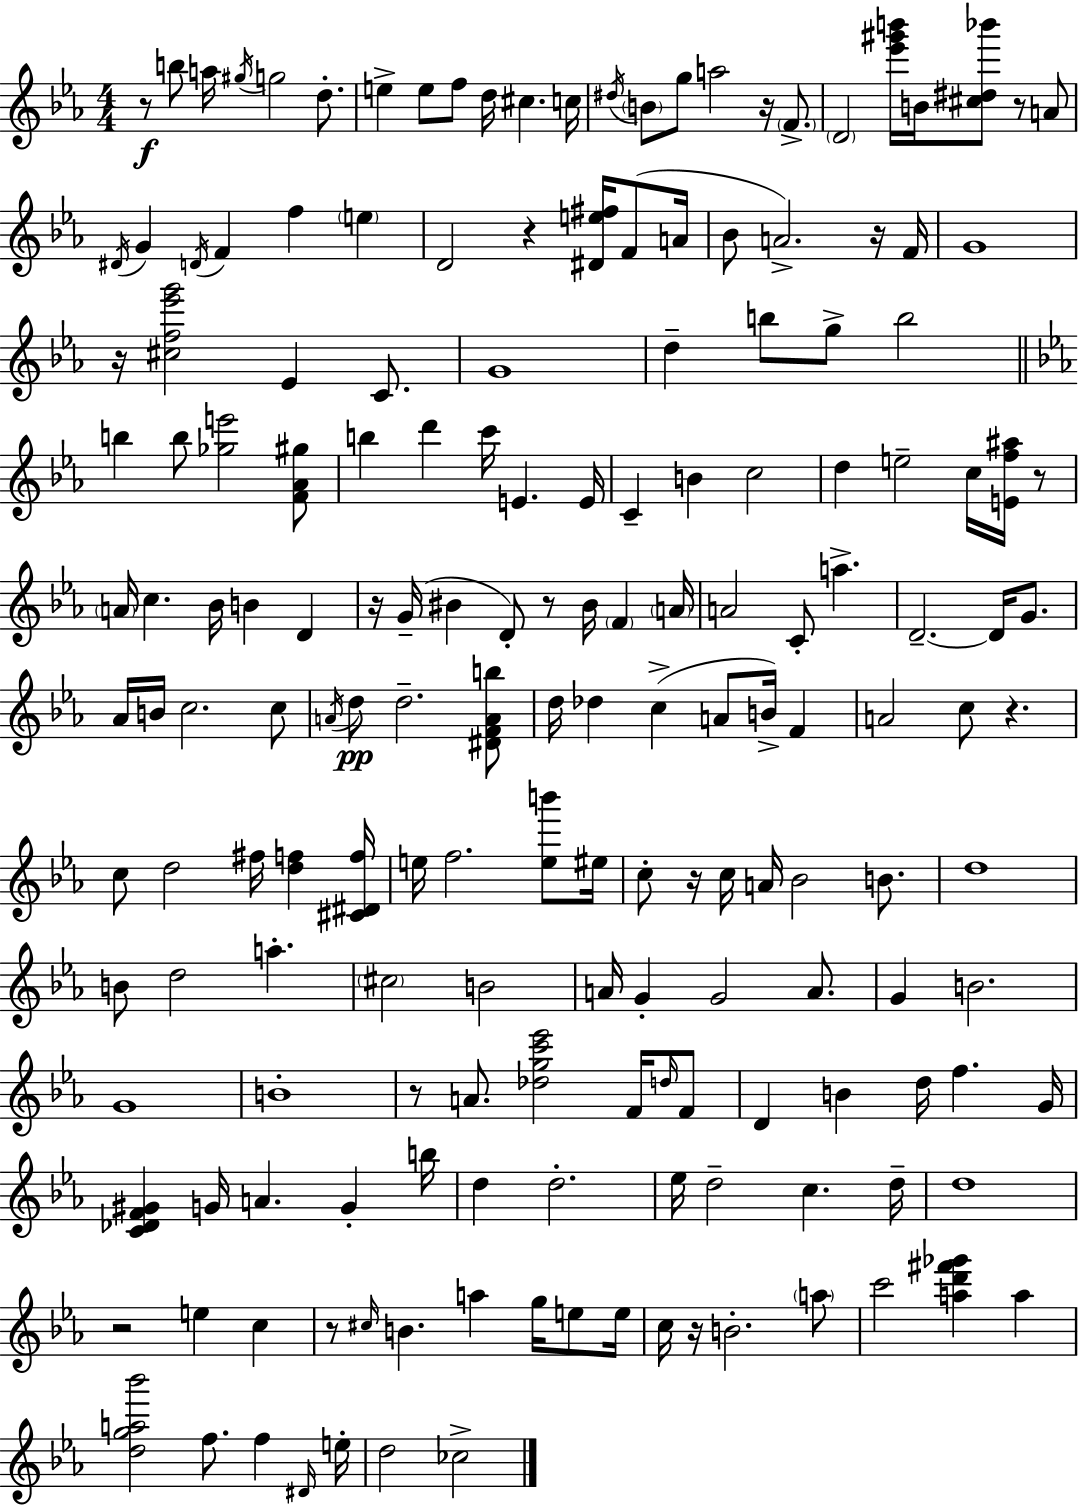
X:1
T:
M:4/4
L:1/8
K:Cm
!f!z =b =a/2 {/^g/2} =g4 .d3/2 | !accent!=e2 =e f d/2 ^c3 =c/2 | {/^d/2} =B g =a4 z/2 !accent!F3/2 | D4 [e'^g'=b']/2 =B/2 [^c^d_b'] z =A |
{/^D/2} G2 {/=D/2} F2 f2 =e2 | D4 z2 [^D=e^f]/2 (=F =A/2 | B !accent!=A6) z/2 F/2 | G8 |
z/2 [^cfe'g']4 E2 =C3/2 | G8 | !tenuto!d2 =b !accent!g =b4 ||
K:Eb
=b2 =b [_g=e']4 [FA^g] | =b2 d'2 c'/2 =E3 =E/2 | !tenuto!C2 =B2 c4 | d2 !tenuto!=e4 c/2 [=Ef^a]/2 z |
=A/2 c3 B/2 =B2 D2 | z/2 (!tenuto!G/2 ^B2 .D) z ^B/2 F2 =A/2 | =A4 .C !accent!=a3 | !tenuto!D6- D/2 G3/2 |
A/2 =B/2 c6 c | {/=A/2} !pp!d !tenuto!d6 [^DF=A=b] | d/2 _d2 (!accent!c2 =A !accent!=B/2) F2 | =A4 c z3 |
c d4 ^f/2 [d=f]2 [^C^D=f]/2 | =e/2 f6 [=e=b'] ^e/2 | .c z/2 c/2 =A/2 B4 =B3/2 | d8 |
=B d4 .=a3 | ^c4 =B4 | =A/2 .G2 G4 =A3/2 | G2 =B6 |
G8 | .=B8 | z =A3/2 [_dgc'e']4 F/2 {=d/2} F | D2 =B2 d/2 f3 G/2 |
[C_DF^G]2 =G/2 =A3 .=G2 =b/2 | d2 .d6 | e/2 !tenuto!d4 c3 !tenuto!d/2 | d8 |
z4 =e2 c2 | z {^c/2} =B3 =a2 g/2 =e =e/2 | c/2 z/2 .=B6 =a | c'4 [=ad'^f'_g']2 =a2 |
[dg=ab']4 f3/2 f2 {^D/2} .=e/2 | d4 !accent!_c4 |]